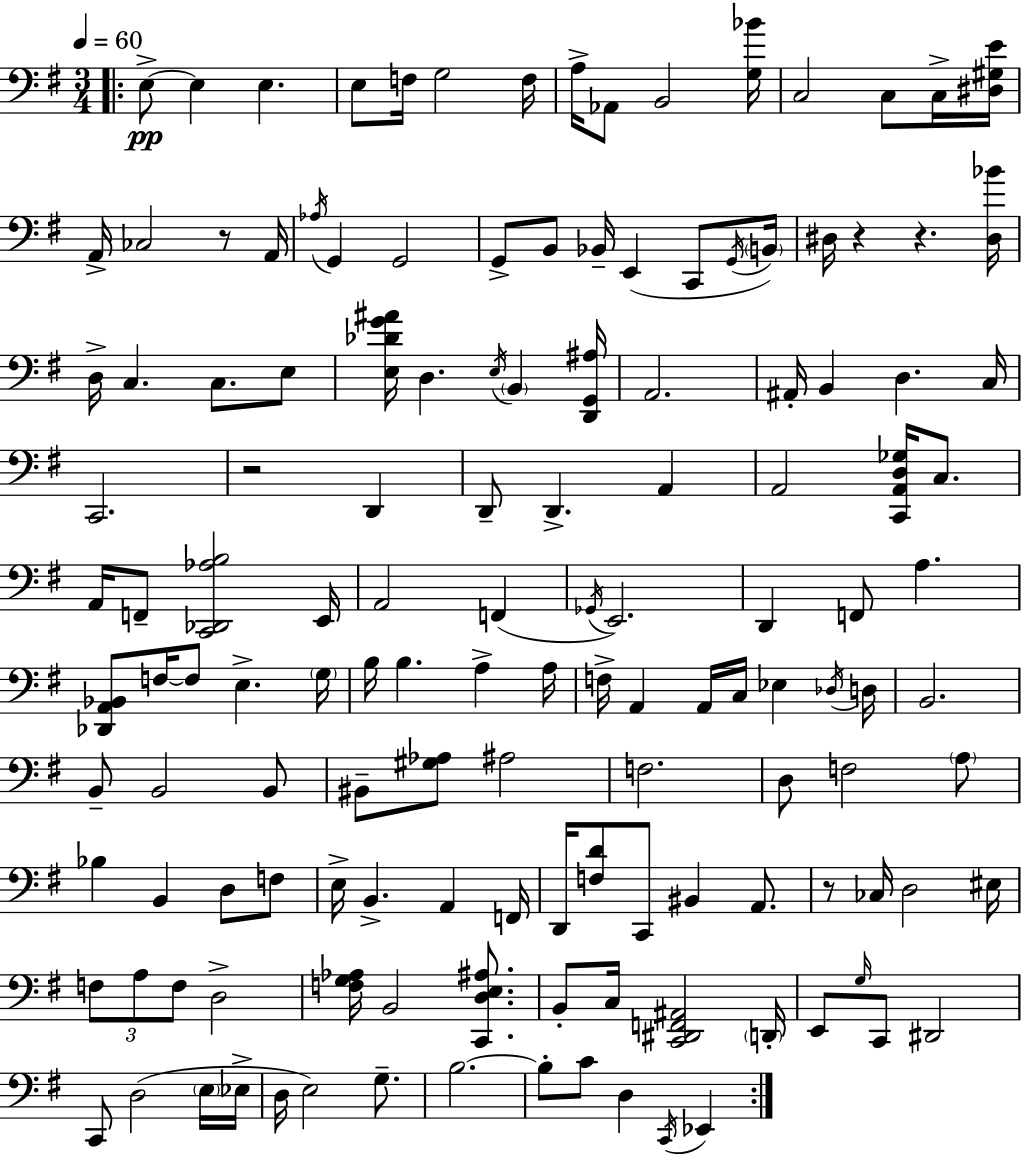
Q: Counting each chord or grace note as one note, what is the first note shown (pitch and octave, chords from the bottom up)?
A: E3